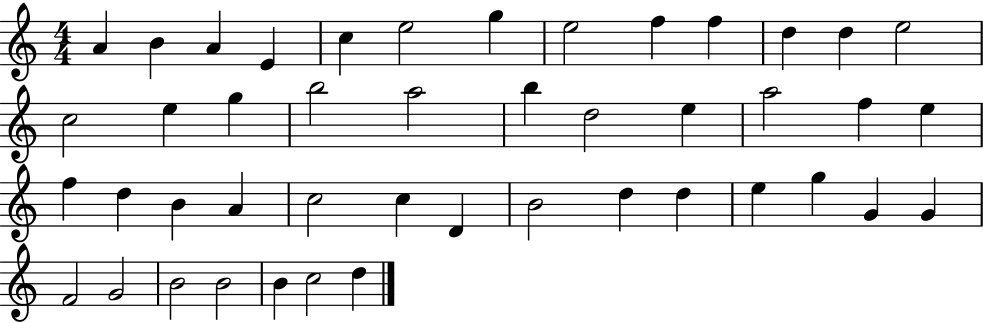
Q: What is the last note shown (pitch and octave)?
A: D5